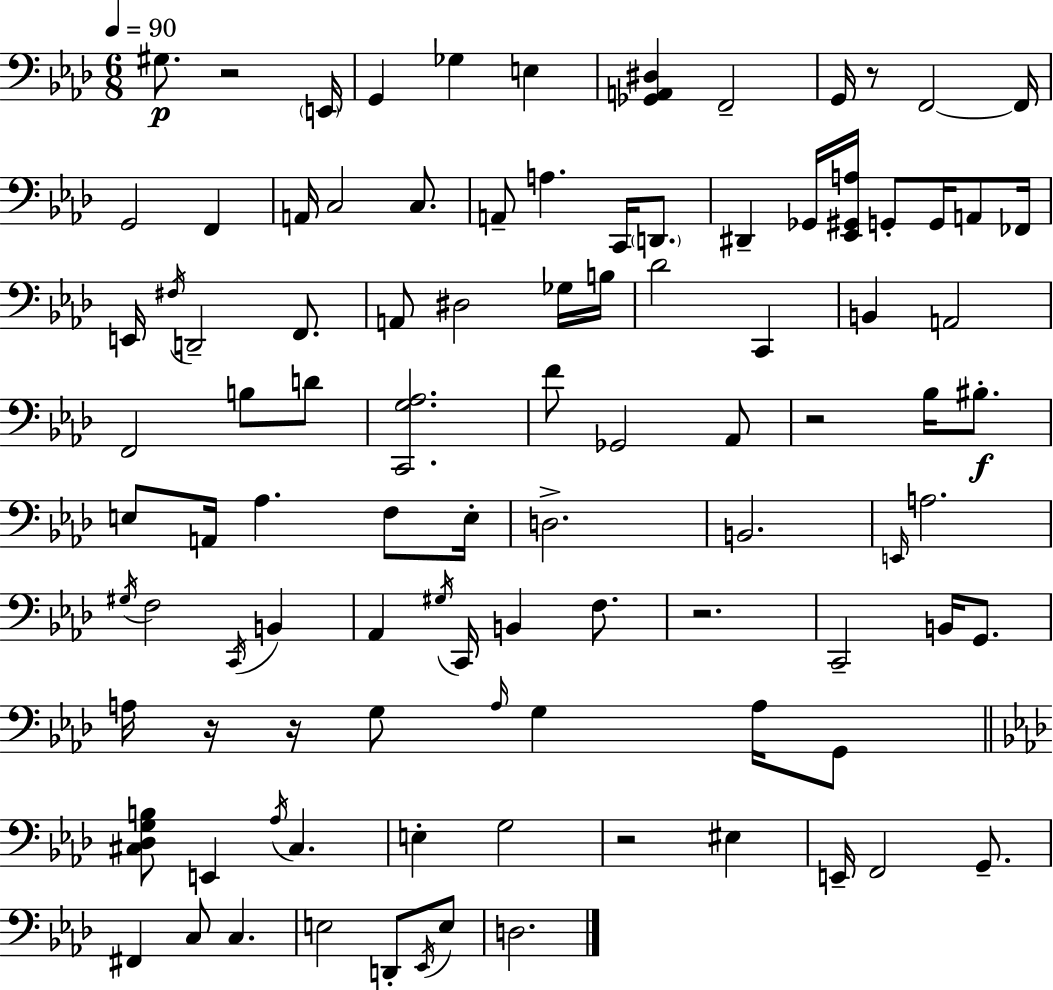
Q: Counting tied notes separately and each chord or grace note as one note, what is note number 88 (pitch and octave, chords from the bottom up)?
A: E3